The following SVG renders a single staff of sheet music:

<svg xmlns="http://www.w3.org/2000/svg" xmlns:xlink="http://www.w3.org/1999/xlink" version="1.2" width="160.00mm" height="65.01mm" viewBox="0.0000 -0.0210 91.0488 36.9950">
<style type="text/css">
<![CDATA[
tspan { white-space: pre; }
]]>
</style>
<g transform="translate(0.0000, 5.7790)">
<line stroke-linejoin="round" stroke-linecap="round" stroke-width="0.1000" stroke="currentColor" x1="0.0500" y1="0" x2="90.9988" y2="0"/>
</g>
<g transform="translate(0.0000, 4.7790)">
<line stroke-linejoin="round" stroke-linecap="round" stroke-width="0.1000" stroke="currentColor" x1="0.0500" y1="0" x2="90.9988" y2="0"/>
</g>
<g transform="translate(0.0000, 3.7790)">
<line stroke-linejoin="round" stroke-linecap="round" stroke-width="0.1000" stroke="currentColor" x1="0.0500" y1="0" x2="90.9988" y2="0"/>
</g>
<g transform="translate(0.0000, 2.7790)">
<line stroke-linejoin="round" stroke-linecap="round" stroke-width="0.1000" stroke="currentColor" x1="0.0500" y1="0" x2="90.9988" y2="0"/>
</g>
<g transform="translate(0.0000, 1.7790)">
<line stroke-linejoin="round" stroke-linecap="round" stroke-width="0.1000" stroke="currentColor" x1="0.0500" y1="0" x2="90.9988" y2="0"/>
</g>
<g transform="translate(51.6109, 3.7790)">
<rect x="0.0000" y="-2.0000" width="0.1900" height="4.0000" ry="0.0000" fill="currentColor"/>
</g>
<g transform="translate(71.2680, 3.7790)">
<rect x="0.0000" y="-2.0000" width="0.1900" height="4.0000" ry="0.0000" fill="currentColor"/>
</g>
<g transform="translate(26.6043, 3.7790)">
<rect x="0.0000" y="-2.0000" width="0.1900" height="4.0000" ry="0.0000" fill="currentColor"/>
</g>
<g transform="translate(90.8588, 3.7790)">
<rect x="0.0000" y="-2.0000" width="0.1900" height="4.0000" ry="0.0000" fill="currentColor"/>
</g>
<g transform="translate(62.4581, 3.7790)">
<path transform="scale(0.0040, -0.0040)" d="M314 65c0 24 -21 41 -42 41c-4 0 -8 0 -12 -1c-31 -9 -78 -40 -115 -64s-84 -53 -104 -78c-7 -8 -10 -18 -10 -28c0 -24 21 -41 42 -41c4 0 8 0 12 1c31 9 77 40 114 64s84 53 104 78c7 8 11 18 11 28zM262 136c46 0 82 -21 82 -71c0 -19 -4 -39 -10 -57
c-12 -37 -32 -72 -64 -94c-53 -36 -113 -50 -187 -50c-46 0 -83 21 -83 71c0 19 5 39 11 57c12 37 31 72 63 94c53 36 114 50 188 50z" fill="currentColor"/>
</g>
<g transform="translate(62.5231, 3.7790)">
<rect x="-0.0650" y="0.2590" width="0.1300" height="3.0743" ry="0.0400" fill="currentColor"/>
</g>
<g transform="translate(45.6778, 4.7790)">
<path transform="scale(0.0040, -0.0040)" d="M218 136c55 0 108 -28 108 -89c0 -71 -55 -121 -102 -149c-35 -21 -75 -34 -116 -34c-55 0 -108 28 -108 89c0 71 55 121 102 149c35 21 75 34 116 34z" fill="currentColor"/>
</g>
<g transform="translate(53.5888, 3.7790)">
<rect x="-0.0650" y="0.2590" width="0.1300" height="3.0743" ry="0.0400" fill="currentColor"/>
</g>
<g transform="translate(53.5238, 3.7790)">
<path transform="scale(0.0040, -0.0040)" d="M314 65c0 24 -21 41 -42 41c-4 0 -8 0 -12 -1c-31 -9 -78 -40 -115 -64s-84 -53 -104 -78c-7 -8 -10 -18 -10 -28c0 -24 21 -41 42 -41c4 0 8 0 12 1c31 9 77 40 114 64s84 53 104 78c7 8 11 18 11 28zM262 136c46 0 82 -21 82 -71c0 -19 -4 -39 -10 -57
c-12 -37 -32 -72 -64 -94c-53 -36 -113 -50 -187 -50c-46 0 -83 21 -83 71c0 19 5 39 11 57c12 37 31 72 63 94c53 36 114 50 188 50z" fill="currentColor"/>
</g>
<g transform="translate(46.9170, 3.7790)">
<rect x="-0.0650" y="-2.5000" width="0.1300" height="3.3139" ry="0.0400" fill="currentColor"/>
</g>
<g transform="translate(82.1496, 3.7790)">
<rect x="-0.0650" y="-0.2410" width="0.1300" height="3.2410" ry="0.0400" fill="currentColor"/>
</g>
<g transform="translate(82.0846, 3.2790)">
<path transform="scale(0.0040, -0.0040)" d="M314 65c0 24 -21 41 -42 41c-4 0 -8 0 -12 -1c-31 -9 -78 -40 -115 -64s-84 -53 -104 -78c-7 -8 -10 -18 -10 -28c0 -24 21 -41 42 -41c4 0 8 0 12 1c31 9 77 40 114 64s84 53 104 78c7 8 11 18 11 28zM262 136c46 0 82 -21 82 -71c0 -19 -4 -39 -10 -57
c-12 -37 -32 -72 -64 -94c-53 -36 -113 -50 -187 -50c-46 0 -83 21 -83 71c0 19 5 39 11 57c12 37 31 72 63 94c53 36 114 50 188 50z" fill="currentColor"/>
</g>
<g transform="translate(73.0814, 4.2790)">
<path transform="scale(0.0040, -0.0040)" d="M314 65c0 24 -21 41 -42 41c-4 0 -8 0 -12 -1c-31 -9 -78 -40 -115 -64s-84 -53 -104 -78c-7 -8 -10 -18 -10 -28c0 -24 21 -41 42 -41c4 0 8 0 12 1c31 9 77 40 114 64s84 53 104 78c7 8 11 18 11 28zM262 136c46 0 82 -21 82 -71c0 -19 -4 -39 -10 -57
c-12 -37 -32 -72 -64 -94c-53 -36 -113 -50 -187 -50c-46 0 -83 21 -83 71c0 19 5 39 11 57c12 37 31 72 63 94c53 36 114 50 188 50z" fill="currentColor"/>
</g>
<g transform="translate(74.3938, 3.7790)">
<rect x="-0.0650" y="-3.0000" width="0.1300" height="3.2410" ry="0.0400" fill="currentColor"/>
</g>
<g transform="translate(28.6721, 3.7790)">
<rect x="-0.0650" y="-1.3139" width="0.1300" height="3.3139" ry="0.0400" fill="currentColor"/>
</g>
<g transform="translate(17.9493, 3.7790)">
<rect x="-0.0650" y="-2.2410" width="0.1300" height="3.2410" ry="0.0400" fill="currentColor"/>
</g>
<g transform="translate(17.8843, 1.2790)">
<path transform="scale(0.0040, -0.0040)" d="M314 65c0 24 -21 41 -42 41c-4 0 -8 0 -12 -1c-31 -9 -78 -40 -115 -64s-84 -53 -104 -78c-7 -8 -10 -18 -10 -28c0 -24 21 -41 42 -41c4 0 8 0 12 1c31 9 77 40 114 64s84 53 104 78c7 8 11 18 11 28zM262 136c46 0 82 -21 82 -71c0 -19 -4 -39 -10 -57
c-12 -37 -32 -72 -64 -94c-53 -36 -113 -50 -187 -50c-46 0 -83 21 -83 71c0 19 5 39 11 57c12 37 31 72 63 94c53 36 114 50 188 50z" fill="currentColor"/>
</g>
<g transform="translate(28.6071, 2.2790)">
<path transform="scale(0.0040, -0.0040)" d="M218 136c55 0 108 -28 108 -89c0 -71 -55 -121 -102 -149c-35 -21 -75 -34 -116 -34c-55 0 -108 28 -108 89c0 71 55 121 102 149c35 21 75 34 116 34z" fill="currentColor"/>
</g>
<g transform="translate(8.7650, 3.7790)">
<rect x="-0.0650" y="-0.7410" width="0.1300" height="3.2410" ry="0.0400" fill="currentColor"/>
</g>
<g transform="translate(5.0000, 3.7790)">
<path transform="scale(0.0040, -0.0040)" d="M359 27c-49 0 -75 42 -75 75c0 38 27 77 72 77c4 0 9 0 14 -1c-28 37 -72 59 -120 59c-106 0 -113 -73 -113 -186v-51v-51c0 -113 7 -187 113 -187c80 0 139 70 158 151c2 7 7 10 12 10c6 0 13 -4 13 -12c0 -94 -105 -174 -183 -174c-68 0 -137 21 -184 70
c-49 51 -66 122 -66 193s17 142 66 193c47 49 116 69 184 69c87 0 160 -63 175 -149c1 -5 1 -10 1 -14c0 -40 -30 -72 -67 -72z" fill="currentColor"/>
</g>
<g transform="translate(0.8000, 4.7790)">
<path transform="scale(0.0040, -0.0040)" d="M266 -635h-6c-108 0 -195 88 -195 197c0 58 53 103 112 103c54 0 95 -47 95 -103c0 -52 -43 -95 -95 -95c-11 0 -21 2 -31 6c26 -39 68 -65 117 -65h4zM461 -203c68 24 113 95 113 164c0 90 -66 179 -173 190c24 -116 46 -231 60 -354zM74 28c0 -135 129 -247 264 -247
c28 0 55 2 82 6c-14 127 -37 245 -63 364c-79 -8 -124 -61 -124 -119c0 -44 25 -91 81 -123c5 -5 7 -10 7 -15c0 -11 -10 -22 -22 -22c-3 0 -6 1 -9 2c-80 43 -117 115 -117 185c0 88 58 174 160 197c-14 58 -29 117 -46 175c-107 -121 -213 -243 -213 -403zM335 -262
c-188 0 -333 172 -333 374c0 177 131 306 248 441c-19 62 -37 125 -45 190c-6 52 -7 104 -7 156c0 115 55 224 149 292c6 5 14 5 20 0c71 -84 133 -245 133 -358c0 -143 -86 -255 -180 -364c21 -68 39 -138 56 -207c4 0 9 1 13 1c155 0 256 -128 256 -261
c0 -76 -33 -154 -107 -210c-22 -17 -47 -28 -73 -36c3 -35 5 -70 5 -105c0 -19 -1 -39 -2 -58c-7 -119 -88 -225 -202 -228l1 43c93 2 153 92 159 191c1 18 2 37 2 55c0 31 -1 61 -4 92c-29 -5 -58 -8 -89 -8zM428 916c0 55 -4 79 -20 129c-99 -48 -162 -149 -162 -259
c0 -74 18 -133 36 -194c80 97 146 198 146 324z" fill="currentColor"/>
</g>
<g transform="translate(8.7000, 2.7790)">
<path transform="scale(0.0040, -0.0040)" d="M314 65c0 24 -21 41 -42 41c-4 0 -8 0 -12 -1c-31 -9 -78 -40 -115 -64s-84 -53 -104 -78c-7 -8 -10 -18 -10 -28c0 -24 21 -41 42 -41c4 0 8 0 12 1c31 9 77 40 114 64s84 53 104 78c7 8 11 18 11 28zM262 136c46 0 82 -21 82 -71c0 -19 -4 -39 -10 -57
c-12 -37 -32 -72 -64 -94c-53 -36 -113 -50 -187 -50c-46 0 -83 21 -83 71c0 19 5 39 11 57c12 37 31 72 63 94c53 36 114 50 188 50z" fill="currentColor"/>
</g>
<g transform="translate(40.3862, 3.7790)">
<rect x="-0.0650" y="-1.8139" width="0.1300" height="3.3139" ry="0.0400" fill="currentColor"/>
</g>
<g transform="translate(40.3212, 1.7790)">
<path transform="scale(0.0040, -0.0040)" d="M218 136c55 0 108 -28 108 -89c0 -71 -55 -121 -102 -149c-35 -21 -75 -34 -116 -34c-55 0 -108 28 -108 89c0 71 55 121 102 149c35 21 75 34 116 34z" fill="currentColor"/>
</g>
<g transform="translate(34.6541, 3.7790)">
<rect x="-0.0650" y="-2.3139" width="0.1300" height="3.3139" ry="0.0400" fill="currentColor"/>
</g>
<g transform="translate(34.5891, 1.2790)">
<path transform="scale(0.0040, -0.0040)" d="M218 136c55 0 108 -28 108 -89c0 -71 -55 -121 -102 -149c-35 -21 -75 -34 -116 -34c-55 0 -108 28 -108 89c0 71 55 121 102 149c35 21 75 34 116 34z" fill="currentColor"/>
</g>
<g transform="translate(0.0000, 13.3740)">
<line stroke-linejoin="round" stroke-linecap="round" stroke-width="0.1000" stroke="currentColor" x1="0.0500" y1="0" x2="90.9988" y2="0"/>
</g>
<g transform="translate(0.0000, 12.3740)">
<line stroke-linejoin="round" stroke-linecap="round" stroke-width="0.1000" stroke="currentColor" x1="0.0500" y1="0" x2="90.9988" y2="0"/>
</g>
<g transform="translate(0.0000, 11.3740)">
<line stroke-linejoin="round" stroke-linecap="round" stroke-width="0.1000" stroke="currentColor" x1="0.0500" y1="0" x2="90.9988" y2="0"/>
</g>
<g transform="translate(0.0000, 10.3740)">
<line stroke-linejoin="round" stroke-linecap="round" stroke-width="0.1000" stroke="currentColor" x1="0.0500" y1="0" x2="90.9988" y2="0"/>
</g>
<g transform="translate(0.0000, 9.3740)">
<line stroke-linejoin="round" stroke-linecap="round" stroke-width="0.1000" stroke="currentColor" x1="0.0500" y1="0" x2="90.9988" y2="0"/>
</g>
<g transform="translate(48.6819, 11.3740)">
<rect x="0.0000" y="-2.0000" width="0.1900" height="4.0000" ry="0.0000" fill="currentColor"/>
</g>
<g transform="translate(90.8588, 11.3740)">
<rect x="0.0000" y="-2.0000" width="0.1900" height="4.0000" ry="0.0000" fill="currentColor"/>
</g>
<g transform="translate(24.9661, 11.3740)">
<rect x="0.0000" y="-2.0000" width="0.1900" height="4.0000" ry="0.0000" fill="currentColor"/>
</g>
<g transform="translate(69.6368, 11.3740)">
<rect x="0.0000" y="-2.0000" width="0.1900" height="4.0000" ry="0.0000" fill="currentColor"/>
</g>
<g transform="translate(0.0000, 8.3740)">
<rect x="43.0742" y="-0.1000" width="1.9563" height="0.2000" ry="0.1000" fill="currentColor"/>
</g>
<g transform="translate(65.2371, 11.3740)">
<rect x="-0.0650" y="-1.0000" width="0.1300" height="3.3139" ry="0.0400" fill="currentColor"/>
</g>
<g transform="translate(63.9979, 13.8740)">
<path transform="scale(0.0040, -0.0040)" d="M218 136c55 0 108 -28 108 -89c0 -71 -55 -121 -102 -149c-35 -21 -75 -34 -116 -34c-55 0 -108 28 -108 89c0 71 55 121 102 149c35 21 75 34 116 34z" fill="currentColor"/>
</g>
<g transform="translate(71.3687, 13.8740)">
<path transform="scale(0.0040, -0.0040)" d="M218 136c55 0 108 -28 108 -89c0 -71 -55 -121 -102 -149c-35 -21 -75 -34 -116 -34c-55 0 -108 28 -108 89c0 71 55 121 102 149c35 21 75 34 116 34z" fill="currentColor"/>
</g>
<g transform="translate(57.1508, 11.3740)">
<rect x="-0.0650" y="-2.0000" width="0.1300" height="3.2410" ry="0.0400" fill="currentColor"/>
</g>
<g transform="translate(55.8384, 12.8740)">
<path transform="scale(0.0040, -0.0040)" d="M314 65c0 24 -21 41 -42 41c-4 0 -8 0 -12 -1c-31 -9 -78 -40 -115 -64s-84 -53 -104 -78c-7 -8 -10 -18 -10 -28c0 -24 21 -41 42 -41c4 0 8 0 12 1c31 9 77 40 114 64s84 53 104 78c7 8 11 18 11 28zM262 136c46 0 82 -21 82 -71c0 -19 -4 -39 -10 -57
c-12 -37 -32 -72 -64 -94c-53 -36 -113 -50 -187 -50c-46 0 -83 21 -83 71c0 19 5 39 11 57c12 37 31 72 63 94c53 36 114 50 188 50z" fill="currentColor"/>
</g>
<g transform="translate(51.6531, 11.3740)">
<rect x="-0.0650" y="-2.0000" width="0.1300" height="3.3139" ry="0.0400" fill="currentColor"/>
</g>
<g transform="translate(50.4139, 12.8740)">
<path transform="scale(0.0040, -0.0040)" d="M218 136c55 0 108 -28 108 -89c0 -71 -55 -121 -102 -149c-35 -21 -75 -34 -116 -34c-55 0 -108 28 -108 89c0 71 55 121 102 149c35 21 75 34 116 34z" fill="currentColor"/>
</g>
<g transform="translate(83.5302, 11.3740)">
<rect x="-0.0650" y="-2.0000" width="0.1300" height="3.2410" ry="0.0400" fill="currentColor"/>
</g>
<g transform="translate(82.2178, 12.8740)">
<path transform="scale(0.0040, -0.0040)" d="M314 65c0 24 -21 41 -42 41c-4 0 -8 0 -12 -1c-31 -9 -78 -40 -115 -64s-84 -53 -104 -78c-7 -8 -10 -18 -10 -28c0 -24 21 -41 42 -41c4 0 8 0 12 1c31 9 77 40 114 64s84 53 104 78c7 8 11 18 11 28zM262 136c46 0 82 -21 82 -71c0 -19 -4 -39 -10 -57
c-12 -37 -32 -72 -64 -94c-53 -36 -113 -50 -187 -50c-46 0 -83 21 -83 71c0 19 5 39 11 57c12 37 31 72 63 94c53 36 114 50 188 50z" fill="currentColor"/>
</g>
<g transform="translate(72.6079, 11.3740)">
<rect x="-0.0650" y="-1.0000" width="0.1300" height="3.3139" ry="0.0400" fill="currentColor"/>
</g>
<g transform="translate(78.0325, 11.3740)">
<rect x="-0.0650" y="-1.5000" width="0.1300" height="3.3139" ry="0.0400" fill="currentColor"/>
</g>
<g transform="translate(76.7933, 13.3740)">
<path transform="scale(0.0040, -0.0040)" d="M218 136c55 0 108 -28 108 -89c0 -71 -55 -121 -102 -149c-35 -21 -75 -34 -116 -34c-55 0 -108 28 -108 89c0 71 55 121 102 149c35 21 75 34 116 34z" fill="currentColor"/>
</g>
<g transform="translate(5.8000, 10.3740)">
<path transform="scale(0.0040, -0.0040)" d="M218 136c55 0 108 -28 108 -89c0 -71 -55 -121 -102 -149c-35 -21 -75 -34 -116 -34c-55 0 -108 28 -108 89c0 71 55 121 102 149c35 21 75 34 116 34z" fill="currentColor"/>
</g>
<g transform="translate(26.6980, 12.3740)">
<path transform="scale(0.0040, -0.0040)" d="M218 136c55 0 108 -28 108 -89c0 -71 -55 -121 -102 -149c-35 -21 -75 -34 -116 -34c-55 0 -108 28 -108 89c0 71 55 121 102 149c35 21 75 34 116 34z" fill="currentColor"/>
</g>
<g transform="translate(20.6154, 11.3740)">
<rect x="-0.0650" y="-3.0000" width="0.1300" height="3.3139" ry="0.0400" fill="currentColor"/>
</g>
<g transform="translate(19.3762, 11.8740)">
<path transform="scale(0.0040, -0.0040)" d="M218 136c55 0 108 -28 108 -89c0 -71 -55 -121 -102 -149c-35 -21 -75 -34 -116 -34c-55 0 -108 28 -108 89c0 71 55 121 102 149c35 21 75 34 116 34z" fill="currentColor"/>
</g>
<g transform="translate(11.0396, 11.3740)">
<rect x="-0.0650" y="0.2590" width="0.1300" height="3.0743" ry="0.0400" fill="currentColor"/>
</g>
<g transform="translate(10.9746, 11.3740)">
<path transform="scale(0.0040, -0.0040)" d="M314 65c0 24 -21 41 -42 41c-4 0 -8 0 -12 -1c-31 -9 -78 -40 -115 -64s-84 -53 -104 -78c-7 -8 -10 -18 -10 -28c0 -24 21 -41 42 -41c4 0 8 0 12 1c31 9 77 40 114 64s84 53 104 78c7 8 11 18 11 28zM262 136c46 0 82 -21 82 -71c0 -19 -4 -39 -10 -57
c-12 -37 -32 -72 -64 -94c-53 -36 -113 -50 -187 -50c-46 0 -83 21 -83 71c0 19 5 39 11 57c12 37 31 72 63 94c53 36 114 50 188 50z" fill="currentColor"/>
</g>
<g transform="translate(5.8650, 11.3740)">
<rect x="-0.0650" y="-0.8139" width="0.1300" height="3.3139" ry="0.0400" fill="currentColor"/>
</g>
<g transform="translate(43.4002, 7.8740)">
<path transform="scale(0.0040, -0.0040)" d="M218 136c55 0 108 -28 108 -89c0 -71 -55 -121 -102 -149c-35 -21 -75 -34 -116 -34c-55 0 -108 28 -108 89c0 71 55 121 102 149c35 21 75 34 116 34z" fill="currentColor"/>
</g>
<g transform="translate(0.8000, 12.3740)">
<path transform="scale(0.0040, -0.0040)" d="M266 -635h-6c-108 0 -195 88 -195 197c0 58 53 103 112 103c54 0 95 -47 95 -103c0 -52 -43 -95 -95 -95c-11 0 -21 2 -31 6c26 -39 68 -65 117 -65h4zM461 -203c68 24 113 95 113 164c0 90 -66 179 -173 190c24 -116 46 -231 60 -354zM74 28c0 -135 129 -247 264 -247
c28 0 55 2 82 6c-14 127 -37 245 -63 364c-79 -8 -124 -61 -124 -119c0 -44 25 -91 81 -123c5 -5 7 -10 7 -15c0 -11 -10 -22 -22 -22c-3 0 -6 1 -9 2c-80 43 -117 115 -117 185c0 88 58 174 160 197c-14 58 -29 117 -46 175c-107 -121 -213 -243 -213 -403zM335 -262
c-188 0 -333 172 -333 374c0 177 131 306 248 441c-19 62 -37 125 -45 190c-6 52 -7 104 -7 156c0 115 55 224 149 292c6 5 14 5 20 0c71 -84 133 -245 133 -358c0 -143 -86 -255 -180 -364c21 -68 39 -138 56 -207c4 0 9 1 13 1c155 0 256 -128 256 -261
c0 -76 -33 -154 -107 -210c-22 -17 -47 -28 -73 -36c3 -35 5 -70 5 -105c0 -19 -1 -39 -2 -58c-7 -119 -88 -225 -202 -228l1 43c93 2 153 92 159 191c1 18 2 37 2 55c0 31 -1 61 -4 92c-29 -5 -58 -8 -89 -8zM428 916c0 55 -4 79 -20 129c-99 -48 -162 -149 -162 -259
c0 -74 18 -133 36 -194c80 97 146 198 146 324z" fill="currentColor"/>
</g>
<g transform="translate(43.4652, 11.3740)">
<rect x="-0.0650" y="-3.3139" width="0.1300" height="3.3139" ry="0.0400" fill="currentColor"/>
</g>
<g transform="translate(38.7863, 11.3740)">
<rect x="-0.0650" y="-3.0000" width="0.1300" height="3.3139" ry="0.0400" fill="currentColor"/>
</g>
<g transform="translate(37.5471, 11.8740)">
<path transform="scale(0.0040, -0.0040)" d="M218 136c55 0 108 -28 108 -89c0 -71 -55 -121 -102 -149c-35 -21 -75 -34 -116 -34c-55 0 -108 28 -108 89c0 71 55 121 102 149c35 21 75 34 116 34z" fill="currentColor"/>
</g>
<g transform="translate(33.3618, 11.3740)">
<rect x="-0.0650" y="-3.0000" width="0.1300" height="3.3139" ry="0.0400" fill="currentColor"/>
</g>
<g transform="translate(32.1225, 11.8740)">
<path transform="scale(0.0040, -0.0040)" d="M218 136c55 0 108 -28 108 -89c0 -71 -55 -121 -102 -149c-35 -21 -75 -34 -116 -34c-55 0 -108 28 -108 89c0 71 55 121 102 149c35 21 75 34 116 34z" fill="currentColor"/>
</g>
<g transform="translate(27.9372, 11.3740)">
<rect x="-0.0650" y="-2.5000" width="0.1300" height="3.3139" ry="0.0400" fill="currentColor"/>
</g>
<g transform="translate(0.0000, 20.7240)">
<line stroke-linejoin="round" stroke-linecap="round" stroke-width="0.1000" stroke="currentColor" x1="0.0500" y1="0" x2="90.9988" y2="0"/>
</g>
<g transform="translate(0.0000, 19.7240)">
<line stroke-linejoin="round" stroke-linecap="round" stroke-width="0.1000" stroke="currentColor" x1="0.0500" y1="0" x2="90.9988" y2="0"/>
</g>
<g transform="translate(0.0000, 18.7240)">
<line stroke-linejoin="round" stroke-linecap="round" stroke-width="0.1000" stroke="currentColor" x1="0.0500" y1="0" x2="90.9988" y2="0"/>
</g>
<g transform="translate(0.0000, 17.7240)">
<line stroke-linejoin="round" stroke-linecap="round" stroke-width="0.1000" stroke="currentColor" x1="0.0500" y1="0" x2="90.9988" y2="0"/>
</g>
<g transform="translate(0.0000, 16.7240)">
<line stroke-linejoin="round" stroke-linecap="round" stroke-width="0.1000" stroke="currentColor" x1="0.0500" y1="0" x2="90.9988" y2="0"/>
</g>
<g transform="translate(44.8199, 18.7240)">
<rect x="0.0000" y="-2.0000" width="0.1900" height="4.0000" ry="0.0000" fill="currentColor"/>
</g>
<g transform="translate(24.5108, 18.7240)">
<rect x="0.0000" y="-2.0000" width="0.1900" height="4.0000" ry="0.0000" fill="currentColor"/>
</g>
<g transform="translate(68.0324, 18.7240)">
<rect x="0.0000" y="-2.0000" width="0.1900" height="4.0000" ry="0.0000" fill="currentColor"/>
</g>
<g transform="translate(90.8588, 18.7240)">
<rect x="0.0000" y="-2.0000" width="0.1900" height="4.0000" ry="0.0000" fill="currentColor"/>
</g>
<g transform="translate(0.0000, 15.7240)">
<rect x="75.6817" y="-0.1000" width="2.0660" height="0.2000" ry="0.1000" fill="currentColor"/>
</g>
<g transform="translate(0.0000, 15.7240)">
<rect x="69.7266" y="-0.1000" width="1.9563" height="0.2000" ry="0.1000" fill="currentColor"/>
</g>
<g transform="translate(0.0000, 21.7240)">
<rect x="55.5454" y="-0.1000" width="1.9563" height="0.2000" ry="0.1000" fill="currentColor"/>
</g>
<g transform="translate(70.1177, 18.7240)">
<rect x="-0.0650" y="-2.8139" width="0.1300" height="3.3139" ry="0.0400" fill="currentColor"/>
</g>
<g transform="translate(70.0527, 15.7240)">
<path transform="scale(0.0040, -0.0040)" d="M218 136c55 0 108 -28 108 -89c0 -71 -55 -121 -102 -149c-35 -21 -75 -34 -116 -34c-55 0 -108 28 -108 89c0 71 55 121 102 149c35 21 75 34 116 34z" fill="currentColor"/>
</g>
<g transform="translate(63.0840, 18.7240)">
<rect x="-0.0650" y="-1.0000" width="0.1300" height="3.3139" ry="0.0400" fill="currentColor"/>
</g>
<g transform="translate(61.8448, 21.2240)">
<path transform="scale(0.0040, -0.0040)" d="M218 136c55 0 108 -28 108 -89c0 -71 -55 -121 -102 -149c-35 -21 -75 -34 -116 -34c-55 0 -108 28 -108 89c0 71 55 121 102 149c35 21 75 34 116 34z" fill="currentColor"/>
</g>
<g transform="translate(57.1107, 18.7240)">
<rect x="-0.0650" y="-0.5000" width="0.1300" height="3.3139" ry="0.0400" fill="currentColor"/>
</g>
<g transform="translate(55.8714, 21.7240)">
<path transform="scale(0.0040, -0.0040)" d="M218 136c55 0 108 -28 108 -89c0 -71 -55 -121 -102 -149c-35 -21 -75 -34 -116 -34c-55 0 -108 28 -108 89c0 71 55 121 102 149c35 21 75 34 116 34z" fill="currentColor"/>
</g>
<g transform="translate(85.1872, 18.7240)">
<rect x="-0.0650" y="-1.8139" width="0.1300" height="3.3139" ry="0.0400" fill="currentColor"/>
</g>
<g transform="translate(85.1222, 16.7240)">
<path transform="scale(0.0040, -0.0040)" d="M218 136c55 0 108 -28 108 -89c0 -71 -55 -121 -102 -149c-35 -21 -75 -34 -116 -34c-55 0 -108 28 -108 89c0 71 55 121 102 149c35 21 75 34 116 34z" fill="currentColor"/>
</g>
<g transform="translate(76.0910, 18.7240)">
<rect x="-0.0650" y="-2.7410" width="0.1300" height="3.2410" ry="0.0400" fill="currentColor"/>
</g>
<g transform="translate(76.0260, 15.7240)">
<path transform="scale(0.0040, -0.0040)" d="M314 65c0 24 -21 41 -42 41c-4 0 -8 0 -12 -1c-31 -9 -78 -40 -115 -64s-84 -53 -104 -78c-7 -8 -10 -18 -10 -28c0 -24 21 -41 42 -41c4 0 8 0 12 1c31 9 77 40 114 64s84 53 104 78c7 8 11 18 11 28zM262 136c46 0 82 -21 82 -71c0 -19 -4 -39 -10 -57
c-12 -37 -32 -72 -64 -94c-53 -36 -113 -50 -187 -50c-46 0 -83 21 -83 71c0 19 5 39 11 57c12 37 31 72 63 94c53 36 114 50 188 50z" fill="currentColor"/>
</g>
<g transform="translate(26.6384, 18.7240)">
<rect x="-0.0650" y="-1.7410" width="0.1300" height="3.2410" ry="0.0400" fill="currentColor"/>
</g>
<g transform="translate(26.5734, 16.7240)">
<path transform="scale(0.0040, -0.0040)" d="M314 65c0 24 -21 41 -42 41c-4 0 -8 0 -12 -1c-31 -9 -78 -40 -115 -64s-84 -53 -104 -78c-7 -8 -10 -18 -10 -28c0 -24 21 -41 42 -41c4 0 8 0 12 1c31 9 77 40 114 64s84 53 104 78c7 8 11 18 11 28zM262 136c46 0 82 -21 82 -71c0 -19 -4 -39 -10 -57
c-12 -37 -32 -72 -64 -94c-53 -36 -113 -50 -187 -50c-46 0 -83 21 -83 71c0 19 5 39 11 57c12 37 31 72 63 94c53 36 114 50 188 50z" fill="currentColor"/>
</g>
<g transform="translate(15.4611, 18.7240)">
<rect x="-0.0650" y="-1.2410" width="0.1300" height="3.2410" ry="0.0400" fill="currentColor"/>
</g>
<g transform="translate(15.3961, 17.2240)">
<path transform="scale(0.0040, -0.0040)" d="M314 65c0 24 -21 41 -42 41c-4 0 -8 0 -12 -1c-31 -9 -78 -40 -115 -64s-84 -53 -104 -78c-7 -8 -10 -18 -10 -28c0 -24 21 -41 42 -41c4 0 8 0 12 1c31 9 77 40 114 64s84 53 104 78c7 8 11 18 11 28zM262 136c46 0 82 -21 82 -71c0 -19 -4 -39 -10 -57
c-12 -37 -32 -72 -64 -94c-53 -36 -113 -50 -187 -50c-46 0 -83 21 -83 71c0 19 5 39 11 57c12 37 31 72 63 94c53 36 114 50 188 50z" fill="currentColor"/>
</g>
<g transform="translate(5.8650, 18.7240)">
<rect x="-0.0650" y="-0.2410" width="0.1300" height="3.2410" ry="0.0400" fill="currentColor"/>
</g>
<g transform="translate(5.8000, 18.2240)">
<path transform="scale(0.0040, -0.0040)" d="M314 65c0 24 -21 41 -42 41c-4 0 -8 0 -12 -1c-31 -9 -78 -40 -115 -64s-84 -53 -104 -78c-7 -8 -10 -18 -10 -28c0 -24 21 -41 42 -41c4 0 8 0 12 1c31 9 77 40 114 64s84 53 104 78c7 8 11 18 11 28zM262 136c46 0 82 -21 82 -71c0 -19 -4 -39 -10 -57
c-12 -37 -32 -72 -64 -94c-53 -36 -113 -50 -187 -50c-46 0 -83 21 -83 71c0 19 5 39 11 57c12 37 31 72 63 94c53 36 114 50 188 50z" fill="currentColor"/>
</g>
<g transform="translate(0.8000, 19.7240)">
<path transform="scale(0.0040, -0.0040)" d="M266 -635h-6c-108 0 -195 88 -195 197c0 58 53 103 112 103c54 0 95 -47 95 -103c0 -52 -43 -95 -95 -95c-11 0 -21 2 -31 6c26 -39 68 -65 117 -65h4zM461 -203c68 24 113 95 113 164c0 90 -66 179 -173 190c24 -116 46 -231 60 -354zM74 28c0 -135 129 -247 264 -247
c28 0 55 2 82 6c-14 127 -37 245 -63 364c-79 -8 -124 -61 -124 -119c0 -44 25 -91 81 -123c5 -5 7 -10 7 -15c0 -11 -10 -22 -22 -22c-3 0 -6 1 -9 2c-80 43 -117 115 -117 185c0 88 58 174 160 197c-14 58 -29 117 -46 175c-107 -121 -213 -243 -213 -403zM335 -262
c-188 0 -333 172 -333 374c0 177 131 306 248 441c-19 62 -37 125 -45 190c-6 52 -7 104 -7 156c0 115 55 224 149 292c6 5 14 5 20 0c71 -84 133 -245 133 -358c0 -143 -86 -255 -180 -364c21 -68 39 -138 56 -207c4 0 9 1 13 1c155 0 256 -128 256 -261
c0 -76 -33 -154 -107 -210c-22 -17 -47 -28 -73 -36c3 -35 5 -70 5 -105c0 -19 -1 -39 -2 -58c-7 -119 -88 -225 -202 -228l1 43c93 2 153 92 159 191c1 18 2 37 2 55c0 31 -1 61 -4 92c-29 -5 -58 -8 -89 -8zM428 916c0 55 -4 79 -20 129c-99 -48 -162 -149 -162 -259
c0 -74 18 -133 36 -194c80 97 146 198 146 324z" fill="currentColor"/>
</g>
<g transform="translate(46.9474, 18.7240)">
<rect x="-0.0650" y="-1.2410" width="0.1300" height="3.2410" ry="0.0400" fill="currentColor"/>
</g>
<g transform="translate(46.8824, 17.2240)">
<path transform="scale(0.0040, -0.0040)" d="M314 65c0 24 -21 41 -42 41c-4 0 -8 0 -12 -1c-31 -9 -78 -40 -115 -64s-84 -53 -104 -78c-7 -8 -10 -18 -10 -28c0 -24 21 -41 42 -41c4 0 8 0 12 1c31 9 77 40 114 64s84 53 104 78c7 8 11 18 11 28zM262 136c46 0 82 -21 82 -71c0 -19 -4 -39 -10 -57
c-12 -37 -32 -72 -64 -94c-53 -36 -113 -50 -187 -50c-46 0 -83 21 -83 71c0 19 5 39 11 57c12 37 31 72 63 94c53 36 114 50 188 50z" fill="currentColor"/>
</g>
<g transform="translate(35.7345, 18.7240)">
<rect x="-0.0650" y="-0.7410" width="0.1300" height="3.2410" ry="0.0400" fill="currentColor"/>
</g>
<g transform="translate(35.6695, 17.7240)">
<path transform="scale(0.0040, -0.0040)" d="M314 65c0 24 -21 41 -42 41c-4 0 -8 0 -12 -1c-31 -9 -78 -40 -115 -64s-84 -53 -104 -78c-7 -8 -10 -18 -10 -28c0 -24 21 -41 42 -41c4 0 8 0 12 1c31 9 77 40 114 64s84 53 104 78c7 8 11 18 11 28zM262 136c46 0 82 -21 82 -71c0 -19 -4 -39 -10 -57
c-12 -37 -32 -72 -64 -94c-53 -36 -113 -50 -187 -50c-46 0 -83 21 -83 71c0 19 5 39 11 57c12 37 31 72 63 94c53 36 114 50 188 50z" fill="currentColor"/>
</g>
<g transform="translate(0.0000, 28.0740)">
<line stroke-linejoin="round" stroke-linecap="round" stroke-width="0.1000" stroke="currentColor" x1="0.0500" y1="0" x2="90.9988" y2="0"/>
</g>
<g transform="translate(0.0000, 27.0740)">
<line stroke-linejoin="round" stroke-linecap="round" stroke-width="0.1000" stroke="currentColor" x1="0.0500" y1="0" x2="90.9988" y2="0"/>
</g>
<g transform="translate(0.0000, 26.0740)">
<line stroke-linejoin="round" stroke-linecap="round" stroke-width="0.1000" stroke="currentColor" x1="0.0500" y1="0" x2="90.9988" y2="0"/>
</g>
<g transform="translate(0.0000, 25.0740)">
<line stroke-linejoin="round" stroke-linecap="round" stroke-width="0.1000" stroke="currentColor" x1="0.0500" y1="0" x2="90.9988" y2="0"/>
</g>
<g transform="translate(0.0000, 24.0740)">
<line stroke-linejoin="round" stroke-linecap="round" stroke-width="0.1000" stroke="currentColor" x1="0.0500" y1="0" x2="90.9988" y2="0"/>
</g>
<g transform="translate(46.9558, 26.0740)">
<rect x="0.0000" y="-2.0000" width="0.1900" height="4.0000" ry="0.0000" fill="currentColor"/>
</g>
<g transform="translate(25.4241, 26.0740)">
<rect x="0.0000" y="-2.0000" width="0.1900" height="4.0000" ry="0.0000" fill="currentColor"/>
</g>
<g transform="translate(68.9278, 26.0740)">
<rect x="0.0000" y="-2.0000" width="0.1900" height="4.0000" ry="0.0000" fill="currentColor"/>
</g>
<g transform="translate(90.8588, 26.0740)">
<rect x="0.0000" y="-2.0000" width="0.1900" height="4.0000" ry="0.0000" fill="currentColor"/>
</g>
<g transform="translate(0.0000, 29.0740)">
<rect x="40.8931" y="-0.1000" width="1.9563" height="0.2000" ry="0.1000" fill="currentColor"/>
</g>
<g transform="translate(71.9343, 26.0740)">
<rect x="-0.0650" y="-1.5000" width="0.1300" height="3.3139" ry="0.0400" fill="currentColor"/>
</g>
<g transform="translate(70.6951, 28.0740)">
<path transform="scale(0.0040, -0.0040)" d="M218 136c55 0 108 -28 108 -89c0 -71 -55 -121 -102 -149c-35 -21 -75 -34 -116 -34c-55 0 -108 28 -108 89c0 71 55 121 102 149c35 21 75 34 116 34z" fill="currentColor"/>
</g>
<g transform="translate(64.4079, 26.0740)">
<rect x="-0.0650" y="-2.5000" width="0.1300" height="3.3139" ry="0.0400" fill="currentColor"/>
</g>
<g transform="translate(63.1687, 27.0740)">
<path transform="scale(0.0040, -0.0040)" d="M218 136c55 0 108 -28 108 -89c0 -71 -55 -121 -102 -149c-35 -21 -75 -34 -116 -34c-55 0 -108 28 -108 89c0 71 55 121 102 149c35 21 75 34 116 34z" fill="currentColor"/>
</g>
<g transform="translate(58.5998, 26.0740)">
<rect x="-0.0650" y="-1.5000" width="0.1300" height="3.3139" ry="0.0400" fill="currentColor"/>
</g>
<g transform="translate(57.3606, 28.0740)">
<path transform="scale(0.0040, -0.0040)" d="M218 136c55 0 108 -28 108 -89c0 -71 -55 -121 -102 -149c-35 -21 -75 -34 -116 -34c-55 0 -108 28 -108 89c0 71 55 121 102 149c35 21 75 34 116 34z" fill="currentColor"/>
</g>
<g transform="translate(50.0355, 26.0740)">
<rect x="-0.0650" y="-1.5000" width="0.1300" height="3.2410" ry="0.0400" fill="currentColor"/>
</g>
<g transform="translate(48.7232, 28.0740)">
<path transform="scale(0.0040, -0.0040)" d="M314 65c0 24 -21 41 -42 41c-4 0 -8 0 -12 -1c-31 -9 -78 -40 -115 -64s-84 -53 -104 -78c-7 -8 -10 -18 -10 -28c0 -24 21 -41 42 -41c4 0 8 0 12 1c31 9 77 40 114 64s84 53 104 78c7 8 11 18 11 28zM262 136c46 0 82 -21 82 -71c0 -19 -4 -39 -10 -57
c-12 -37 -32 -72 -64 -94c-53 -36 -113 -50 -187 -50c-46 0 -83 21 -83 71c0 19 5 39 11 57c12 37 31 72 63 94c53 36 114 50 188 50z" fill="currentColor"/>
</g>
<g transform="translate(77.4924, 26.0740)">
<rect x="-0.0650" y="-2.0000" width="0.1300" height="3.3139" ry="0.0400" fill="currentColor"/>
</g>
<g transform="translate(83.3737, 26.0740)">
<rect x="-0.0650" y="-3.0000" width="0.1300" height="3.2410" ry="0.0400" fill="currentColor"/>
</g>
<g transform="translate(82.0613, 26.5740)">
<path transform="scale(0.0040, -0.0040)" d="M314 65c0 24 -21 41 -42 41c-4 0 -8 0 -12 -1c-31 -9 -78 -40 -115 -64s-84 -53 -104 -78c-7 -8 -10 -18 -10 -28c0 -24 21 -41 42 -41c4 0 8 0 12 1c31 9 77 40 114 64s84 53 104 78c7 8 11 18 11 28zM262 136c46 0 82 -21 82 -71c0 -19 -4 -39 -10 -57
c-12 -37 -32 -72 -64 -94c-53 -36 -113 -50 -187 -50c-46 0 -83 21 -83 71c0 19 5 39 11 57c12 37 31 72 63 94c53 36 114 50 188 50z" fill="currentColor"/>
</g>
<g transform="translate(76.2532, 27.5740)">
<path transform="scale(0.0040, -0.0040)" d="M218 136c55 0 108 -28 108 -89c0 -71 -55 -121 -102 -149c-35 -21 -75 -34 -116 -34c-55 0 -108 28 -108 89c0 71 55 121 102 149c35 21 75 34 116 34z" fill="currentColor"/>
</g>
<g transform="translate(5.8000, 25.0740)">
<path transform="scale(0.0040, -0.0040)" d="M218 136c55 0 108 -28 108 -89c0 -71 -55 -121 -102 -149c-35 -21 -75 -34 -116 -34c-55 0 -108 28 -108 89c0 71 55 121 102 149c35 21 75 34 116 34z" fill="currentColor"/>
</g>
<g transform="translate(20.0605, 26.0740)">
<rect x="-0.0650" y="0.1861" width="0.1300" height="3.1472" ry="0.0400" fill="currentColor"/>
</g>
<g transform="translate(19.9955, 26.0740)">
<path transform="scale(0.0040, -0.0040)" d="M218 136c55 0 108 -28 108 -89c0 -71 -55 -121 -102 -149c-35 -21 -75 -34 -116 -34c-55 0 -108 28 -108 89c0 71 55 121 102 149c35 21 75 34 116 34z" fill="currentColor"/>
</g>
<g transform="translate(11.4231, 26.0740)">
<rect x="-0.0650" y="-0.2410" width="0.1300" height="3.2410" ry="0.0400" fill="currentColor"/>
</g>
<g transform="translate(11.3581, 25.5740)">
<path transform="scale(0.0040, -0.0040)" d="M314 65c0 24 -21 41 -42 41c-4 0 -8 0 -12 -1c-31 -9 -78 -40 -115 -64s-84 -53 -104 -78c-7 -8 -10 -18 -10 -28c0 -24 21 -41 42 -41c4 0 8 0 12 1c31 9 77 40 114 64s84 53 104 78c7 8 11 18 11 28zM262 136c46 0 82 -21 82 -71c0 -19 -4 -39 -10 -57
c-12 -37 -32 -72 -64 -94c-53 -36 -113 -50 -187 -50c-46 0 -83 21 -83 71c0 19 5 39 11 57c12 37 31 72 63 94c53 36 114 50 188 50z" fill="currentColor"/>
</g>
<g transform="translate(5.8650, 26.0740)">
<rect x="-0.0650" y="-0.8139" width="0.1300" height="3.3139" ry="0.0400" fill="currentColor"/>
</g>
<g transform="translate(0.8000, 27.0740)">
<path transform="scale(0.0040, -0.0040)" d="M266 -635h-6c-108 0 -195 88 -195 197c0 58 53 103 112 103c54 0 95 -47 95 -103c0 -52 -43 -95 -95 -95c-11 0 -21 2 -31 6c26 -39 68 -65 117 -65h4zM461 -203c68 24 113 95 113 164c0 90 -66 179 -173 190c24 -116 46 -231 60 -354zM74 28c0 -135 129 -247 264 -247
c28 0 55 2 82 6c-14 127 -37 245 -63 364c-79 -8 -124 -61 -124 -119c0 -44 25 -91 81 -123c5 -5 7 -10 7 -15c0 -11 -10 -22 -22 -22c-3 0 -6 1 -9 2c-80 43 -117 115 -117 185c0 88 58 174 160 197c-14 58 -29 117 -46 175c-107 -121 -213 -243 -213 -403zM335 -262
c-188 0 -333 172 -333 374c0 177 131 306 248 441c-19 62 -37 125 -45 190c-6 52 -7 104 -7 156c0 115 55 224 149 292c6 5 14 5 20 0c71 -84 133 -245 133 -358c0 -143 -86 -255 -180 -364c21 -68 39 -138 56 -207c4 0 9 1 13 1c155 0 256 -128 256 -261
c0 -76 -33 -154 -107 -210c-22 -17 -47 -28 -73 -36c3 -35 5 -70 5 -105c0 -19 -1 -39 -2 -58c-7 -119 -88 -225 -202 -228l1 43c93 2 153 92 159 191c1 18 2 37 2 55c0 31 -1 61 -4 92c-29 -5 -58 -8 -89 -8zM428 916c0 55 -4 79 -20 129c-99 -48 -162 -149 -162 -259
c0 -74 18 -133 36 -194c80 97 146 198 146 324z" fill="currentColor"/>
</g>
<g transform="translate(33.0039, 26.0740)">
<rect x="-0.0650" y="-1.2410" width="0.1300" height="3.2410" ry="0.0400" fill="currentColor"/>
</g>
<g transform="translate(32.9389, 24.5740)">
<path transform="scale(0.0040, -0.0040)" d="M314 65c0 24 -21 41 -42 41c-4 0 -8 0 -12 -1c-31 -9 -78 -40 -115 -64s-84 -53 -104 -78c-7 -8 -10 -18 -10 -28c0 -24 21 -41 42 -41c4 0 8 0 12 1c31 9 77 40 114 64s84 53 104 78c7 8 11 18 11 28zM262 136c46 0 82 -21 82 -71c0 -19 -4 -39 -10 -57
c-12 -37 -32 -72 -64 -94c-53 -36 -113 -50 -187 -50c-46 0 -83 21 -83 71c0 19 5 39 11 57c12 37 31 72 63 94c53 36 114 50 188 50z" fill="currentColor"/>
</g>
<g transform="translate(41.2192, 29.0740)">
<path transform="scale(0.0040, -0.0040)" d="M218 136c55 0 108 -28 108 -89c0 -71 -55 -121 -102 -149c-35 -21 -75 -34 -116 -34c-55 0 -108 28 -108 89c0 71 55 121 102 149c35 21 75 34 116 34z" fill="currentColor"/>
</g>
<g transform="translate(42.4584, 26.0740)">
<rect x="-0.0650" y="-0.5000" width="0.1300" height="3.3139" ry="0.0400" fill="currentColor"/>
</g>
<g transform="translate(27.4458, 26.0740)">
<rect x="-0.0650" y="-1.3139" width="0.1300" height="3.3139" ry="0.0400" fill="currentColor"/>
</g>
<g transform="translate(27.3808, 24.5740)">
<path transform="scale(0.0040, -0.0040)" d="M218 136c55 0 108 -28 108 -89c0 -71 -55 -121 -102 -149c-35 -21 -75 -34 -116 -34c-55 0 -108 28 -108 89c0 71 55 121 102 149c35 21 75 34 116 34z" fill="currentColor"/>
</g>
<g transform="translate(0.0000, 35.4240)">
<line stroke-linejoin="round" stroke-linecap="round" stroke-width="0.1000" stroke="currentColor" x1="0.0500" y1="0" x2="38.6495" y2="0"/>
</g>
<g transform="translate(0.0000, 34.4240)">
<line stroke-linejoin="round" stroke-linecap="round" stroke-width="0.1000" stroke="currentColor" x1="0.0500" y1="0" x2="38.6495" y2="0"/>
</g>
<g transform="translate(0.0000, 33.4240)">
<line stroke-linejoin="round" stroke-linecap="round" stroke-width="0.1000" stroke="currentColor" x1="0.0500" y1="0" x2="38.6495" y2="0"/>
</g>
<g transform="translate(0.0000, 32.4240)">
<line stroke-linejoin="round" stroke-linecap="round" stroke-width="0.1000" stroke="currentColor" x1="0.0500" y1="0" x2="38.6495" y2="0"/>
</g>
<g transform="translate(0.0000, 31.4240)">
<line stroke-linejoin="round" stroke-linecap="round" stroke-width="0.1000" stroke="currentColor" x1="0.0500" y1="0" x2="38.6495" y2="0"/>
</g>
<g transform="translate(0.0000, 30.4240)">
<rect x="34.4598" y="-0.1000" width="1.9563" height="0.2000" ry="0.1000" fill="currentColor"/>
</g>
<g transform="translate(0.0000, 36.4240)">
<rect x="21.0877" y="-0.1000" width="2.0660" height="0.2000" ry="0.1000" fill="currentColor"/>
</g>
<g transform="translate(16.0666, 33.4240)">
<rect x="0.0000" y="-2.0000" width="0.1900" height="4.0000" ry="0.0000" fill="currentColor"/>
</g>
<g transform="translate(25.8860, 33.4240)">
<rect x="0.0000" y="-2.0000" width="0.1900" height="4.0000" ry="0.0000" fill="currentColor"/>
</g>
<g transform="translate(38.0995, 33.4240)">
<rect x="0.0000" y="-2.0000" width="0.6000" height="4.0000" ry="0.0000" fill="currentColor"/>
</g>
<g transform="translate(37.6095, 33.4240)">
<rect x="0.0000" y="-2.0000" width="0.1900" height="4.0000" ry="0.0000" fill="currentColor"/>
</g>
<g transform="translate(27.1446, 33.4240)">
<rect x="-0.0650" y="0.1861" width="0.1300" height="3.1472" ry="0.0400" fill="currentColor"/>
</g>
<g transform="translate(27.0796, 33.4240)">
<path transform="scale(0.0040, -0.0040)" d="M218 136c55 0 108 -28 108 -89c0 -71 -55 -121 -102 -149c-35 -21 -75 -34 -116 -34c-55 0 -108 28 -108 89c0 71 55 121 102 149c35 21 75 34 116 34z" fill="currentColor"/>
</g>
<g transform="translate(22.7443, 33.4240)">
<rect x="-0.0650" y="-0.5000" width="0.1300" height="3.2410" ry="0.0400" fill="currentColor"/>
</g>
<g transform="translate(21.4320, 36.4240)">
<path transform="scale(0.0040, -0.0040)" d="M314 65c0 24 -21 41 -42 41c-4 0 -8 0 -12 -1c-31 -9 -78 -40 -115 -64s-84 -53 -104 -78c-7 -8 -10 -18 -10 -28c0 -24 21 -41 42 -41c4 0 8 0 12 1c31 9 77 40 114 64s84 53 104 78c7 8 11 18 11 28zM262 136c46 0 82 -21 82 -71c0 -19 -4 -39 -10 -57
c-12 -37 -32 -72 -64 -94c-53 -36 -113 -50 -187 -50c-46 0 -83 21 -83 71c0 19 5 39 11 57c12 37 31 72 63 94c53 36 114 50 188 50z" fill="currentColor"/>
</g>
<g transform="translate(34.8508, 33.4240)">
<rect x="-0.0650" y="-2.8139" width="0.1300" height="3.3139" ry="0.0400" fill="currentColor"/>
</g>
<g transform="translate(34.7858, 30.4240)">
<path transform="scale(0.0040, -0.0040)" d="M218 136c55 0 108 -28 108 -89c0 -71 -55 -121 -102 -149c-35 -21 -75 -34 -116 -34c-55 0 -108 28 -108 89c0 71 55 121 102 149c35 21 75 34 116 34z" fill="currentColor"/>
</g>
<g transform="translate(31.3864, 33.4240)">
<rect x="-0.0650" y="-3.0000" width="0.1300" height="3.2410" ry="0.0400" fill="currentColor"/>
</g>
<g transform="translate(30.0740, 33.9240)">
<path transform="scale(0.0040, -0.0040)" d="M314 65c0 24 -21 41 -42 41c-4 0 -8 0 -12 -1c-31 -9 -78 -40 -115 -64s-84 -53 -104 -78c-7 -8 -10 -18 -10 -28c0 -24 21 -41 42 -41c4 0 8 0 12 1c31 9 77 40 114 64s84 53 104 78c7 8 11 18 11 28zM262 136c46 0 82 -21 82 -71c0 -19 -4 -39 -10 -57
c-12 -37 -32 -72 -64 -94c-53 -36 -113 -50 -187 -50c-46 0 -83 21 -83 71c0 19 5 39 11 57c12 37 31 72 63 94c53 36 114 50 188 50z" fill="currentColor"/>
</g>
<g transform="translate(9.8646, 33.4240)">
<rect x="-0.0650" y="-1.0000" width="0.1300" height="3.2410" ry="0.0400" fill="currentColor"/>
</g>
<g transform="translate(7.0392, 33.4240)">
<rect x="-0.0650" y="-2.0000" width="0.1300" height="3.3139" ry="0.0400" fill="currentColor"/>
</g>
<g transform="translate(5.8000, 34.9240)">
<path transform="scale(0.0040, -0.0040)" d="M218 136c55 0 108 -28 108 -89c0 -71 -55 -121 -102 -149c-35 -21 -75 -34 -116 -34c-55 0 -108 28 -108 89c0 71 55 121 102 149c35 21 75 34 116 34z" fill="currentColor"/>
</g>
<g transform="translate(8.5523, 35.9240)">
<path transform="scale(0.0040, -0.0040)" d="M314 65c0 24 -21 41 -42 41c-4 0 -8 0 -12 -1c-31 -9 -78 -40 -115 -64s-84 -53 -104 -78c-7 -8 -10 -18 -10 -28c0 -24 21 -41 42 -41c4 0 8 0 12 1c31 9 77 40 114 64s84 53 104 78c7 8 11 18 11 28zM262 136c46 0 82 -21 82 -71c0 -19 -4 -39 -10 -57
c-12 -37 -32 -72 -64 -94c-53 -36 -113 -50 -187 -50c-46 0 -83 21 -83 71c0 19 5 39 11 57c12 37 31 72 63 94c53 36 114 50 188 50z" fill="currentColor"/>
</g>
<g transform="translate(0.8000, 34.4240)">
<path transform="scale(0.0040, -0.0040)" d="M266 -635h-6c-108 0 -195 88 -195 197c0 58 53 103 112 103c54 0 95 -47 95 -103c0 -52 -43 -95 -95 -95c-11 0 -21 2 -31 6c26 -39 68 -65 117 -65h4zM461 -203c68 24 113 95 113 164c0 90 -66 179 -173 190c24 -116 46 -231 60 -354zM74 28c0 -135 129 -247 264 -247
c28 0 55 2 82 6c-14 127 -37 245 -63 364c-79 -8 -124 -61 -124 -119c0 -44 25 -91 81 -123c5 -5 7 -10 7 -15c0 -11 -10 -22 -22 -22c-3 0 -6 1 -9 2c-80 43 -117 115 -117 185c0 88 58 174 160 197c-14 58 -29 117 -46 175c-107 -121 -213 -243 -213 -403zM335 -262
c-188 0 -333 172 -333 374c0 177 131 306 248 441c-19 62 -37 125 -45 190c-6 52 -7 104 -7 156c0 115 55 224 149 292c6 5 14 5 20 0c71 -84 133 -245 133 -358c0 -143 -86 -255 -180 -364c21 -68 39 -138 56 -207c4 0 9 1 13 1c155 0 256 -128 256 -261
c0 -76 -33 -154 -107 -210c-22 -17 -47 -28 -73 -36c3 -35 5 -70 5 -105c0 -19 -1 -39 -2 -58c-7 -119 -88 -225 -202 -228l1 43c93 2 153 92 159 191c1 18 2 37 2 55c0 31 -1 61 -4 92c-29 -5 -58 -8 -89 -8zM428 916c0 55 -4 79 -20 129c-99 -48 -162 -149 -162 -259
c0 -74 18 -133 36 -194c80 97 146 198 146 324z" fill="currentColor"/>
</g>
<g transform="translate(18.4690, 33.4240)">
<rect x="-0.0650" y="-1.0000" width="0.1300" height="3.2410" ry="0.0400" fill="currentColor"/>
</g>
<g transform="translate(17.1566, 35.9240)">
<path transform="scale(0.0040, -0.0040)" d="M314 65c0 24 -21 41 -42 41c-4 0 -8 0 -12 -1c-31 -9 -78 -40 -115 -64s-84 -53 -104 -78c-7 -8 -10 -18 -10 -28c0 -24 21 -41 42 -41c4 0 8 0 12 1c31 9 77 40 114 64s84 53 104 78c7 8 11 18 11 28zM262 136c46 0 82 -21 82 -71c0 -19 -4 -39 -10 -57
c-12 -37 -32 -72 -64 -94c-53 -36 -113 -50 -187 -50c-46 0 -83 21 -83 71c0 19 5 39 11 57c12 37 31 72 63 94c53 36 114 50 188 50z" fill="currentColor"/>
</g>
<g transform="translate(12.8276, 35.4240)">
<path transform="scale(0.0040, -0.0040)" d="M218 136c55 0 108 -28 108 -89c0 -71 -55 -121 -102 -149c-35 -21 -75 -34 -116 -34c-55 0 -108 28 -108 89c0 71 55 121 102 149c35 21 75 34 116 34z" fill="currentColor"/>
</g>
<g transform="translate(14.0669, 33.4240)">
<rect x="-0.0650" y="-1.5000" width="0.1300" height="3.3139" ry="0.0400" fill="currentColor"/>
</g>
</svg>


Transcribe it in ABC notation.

X:1
T:
M:C
L:1/8
K:C
d4 g4 | e2 g2 f2 G2 | B4 B4 | A4 c4 |
d2 B4 A2 | G2 A2 A2 b2 | F2 F4 D2 | D2 E2 F4 |
c4 e4 | f4 d4 | e4 C2 D2 | a2 a4 f2 |
d2 c4 B2 | e2 e4 C2 | E4 E2 G2 | E2 F2 A4 |
F2 D4 E2 | D4 C4 | B2 A4 a2 |]